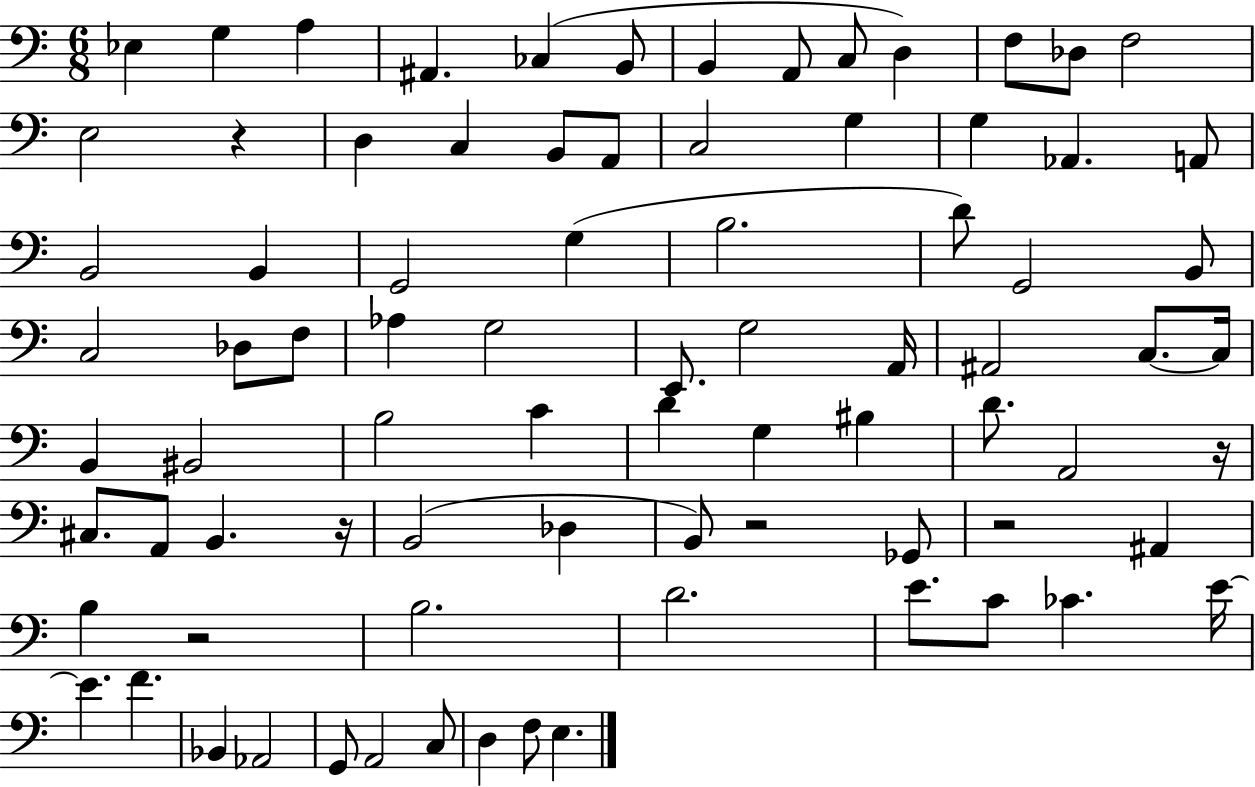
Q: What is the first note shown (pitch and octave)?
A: Eb3